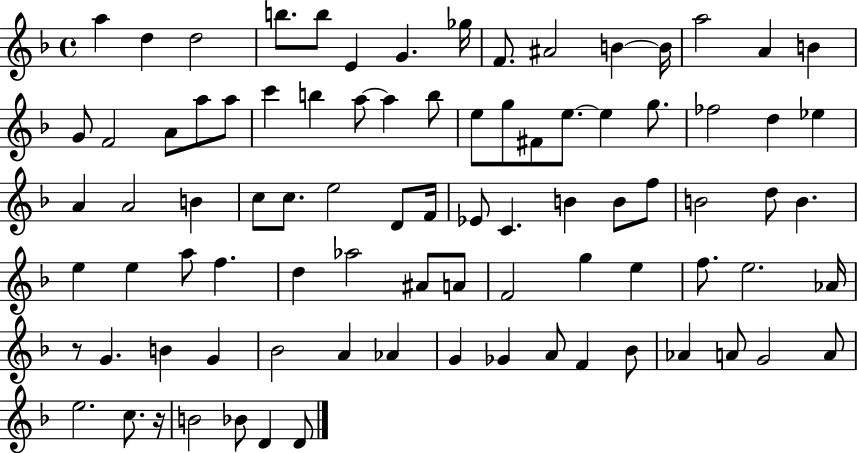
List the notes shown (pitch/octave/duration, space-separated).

A5/q D5/q D5/h B5/e. B5/e E4/q G4/q. Gb5/s F4/e. A#4/h B4/q B4/s A5/h A4/q B4/q G4/e F4/h A4/e A5/e A5/e C6/q B5/q A5/e A5/q B5/e E5/e G5/e F#4/e E5/e. E5/q G5/e. Fb5/h D5/q Eb5/q A4/q A4/h B4/q C5/e C5/e. E5/h D4/e F4/s Eb4/e C4/q. B4/q B4/e F5/e B4/h D5/e B4/q. E5/q E5/q A5/e F5/q. D5/q Ab5/h A#4/e A4/e F4/h G5/q E5/q F5/e. E5/h. Ab4/s R/e G4/q. B4/q G4/q Bb4/h A4/q Ab4/q G4/q Gb4/q A4/e F4/q Bb4/e Ab4/q A4/e G4/h A4/e E5/h. C5/e. R/s B4/h Bb4/e D4/q D4/e